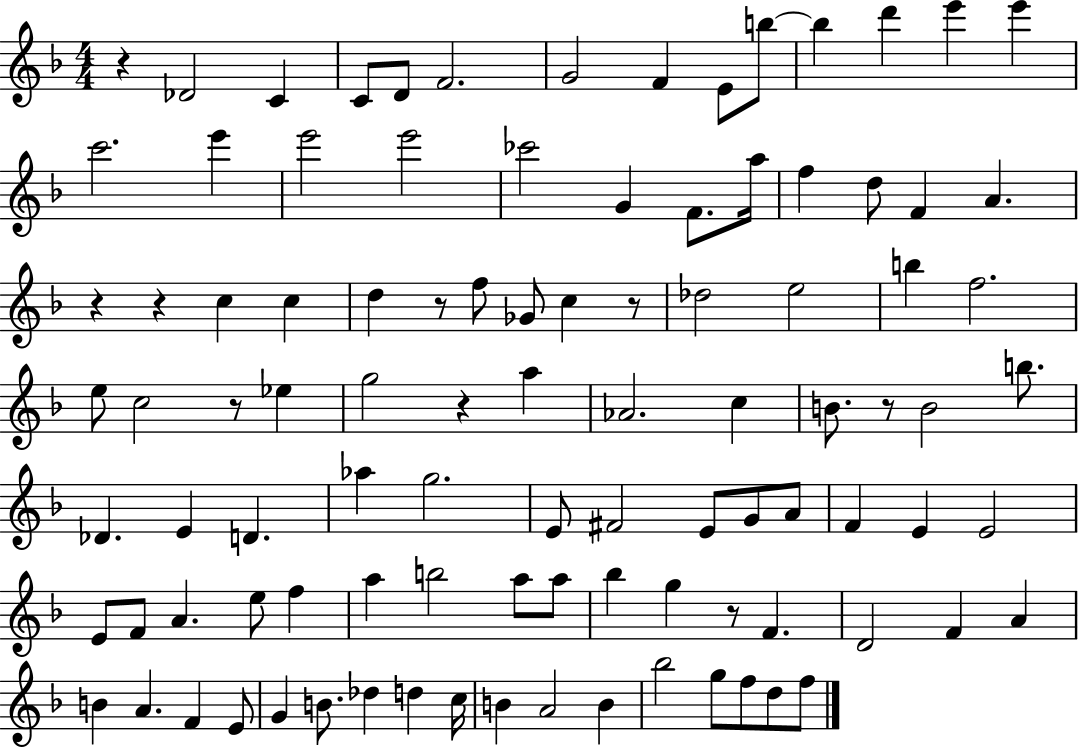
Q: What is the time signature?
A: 4/4